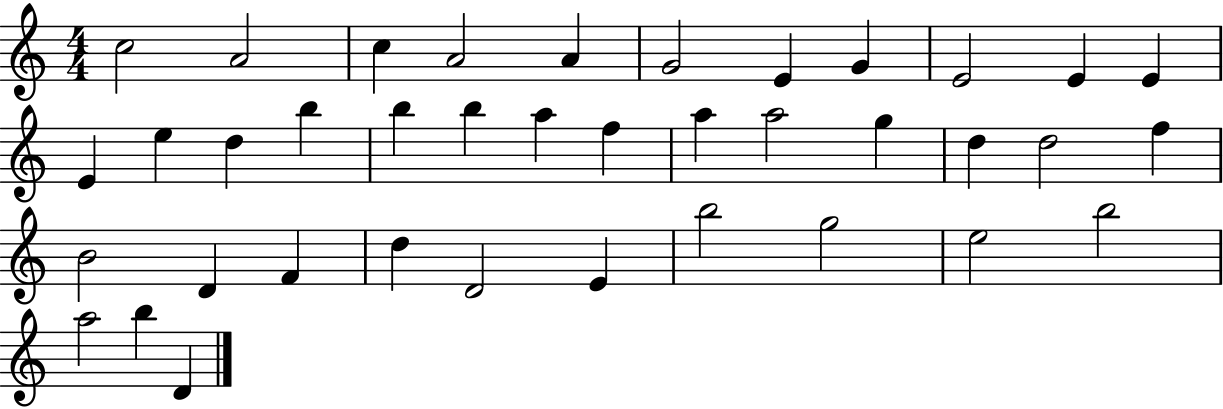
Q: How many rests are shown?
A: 0